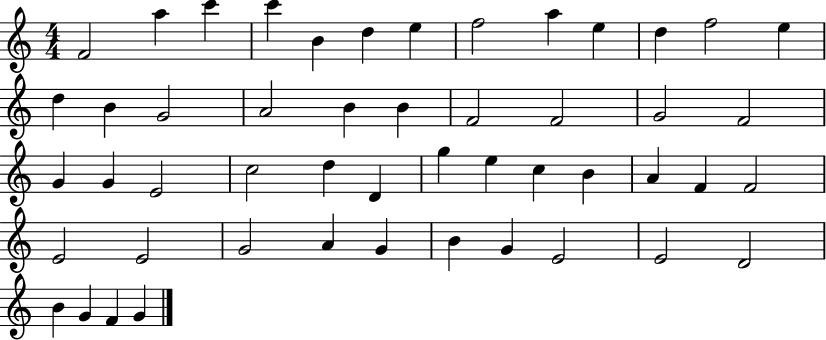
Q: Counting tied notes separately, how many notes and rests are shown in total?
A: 50